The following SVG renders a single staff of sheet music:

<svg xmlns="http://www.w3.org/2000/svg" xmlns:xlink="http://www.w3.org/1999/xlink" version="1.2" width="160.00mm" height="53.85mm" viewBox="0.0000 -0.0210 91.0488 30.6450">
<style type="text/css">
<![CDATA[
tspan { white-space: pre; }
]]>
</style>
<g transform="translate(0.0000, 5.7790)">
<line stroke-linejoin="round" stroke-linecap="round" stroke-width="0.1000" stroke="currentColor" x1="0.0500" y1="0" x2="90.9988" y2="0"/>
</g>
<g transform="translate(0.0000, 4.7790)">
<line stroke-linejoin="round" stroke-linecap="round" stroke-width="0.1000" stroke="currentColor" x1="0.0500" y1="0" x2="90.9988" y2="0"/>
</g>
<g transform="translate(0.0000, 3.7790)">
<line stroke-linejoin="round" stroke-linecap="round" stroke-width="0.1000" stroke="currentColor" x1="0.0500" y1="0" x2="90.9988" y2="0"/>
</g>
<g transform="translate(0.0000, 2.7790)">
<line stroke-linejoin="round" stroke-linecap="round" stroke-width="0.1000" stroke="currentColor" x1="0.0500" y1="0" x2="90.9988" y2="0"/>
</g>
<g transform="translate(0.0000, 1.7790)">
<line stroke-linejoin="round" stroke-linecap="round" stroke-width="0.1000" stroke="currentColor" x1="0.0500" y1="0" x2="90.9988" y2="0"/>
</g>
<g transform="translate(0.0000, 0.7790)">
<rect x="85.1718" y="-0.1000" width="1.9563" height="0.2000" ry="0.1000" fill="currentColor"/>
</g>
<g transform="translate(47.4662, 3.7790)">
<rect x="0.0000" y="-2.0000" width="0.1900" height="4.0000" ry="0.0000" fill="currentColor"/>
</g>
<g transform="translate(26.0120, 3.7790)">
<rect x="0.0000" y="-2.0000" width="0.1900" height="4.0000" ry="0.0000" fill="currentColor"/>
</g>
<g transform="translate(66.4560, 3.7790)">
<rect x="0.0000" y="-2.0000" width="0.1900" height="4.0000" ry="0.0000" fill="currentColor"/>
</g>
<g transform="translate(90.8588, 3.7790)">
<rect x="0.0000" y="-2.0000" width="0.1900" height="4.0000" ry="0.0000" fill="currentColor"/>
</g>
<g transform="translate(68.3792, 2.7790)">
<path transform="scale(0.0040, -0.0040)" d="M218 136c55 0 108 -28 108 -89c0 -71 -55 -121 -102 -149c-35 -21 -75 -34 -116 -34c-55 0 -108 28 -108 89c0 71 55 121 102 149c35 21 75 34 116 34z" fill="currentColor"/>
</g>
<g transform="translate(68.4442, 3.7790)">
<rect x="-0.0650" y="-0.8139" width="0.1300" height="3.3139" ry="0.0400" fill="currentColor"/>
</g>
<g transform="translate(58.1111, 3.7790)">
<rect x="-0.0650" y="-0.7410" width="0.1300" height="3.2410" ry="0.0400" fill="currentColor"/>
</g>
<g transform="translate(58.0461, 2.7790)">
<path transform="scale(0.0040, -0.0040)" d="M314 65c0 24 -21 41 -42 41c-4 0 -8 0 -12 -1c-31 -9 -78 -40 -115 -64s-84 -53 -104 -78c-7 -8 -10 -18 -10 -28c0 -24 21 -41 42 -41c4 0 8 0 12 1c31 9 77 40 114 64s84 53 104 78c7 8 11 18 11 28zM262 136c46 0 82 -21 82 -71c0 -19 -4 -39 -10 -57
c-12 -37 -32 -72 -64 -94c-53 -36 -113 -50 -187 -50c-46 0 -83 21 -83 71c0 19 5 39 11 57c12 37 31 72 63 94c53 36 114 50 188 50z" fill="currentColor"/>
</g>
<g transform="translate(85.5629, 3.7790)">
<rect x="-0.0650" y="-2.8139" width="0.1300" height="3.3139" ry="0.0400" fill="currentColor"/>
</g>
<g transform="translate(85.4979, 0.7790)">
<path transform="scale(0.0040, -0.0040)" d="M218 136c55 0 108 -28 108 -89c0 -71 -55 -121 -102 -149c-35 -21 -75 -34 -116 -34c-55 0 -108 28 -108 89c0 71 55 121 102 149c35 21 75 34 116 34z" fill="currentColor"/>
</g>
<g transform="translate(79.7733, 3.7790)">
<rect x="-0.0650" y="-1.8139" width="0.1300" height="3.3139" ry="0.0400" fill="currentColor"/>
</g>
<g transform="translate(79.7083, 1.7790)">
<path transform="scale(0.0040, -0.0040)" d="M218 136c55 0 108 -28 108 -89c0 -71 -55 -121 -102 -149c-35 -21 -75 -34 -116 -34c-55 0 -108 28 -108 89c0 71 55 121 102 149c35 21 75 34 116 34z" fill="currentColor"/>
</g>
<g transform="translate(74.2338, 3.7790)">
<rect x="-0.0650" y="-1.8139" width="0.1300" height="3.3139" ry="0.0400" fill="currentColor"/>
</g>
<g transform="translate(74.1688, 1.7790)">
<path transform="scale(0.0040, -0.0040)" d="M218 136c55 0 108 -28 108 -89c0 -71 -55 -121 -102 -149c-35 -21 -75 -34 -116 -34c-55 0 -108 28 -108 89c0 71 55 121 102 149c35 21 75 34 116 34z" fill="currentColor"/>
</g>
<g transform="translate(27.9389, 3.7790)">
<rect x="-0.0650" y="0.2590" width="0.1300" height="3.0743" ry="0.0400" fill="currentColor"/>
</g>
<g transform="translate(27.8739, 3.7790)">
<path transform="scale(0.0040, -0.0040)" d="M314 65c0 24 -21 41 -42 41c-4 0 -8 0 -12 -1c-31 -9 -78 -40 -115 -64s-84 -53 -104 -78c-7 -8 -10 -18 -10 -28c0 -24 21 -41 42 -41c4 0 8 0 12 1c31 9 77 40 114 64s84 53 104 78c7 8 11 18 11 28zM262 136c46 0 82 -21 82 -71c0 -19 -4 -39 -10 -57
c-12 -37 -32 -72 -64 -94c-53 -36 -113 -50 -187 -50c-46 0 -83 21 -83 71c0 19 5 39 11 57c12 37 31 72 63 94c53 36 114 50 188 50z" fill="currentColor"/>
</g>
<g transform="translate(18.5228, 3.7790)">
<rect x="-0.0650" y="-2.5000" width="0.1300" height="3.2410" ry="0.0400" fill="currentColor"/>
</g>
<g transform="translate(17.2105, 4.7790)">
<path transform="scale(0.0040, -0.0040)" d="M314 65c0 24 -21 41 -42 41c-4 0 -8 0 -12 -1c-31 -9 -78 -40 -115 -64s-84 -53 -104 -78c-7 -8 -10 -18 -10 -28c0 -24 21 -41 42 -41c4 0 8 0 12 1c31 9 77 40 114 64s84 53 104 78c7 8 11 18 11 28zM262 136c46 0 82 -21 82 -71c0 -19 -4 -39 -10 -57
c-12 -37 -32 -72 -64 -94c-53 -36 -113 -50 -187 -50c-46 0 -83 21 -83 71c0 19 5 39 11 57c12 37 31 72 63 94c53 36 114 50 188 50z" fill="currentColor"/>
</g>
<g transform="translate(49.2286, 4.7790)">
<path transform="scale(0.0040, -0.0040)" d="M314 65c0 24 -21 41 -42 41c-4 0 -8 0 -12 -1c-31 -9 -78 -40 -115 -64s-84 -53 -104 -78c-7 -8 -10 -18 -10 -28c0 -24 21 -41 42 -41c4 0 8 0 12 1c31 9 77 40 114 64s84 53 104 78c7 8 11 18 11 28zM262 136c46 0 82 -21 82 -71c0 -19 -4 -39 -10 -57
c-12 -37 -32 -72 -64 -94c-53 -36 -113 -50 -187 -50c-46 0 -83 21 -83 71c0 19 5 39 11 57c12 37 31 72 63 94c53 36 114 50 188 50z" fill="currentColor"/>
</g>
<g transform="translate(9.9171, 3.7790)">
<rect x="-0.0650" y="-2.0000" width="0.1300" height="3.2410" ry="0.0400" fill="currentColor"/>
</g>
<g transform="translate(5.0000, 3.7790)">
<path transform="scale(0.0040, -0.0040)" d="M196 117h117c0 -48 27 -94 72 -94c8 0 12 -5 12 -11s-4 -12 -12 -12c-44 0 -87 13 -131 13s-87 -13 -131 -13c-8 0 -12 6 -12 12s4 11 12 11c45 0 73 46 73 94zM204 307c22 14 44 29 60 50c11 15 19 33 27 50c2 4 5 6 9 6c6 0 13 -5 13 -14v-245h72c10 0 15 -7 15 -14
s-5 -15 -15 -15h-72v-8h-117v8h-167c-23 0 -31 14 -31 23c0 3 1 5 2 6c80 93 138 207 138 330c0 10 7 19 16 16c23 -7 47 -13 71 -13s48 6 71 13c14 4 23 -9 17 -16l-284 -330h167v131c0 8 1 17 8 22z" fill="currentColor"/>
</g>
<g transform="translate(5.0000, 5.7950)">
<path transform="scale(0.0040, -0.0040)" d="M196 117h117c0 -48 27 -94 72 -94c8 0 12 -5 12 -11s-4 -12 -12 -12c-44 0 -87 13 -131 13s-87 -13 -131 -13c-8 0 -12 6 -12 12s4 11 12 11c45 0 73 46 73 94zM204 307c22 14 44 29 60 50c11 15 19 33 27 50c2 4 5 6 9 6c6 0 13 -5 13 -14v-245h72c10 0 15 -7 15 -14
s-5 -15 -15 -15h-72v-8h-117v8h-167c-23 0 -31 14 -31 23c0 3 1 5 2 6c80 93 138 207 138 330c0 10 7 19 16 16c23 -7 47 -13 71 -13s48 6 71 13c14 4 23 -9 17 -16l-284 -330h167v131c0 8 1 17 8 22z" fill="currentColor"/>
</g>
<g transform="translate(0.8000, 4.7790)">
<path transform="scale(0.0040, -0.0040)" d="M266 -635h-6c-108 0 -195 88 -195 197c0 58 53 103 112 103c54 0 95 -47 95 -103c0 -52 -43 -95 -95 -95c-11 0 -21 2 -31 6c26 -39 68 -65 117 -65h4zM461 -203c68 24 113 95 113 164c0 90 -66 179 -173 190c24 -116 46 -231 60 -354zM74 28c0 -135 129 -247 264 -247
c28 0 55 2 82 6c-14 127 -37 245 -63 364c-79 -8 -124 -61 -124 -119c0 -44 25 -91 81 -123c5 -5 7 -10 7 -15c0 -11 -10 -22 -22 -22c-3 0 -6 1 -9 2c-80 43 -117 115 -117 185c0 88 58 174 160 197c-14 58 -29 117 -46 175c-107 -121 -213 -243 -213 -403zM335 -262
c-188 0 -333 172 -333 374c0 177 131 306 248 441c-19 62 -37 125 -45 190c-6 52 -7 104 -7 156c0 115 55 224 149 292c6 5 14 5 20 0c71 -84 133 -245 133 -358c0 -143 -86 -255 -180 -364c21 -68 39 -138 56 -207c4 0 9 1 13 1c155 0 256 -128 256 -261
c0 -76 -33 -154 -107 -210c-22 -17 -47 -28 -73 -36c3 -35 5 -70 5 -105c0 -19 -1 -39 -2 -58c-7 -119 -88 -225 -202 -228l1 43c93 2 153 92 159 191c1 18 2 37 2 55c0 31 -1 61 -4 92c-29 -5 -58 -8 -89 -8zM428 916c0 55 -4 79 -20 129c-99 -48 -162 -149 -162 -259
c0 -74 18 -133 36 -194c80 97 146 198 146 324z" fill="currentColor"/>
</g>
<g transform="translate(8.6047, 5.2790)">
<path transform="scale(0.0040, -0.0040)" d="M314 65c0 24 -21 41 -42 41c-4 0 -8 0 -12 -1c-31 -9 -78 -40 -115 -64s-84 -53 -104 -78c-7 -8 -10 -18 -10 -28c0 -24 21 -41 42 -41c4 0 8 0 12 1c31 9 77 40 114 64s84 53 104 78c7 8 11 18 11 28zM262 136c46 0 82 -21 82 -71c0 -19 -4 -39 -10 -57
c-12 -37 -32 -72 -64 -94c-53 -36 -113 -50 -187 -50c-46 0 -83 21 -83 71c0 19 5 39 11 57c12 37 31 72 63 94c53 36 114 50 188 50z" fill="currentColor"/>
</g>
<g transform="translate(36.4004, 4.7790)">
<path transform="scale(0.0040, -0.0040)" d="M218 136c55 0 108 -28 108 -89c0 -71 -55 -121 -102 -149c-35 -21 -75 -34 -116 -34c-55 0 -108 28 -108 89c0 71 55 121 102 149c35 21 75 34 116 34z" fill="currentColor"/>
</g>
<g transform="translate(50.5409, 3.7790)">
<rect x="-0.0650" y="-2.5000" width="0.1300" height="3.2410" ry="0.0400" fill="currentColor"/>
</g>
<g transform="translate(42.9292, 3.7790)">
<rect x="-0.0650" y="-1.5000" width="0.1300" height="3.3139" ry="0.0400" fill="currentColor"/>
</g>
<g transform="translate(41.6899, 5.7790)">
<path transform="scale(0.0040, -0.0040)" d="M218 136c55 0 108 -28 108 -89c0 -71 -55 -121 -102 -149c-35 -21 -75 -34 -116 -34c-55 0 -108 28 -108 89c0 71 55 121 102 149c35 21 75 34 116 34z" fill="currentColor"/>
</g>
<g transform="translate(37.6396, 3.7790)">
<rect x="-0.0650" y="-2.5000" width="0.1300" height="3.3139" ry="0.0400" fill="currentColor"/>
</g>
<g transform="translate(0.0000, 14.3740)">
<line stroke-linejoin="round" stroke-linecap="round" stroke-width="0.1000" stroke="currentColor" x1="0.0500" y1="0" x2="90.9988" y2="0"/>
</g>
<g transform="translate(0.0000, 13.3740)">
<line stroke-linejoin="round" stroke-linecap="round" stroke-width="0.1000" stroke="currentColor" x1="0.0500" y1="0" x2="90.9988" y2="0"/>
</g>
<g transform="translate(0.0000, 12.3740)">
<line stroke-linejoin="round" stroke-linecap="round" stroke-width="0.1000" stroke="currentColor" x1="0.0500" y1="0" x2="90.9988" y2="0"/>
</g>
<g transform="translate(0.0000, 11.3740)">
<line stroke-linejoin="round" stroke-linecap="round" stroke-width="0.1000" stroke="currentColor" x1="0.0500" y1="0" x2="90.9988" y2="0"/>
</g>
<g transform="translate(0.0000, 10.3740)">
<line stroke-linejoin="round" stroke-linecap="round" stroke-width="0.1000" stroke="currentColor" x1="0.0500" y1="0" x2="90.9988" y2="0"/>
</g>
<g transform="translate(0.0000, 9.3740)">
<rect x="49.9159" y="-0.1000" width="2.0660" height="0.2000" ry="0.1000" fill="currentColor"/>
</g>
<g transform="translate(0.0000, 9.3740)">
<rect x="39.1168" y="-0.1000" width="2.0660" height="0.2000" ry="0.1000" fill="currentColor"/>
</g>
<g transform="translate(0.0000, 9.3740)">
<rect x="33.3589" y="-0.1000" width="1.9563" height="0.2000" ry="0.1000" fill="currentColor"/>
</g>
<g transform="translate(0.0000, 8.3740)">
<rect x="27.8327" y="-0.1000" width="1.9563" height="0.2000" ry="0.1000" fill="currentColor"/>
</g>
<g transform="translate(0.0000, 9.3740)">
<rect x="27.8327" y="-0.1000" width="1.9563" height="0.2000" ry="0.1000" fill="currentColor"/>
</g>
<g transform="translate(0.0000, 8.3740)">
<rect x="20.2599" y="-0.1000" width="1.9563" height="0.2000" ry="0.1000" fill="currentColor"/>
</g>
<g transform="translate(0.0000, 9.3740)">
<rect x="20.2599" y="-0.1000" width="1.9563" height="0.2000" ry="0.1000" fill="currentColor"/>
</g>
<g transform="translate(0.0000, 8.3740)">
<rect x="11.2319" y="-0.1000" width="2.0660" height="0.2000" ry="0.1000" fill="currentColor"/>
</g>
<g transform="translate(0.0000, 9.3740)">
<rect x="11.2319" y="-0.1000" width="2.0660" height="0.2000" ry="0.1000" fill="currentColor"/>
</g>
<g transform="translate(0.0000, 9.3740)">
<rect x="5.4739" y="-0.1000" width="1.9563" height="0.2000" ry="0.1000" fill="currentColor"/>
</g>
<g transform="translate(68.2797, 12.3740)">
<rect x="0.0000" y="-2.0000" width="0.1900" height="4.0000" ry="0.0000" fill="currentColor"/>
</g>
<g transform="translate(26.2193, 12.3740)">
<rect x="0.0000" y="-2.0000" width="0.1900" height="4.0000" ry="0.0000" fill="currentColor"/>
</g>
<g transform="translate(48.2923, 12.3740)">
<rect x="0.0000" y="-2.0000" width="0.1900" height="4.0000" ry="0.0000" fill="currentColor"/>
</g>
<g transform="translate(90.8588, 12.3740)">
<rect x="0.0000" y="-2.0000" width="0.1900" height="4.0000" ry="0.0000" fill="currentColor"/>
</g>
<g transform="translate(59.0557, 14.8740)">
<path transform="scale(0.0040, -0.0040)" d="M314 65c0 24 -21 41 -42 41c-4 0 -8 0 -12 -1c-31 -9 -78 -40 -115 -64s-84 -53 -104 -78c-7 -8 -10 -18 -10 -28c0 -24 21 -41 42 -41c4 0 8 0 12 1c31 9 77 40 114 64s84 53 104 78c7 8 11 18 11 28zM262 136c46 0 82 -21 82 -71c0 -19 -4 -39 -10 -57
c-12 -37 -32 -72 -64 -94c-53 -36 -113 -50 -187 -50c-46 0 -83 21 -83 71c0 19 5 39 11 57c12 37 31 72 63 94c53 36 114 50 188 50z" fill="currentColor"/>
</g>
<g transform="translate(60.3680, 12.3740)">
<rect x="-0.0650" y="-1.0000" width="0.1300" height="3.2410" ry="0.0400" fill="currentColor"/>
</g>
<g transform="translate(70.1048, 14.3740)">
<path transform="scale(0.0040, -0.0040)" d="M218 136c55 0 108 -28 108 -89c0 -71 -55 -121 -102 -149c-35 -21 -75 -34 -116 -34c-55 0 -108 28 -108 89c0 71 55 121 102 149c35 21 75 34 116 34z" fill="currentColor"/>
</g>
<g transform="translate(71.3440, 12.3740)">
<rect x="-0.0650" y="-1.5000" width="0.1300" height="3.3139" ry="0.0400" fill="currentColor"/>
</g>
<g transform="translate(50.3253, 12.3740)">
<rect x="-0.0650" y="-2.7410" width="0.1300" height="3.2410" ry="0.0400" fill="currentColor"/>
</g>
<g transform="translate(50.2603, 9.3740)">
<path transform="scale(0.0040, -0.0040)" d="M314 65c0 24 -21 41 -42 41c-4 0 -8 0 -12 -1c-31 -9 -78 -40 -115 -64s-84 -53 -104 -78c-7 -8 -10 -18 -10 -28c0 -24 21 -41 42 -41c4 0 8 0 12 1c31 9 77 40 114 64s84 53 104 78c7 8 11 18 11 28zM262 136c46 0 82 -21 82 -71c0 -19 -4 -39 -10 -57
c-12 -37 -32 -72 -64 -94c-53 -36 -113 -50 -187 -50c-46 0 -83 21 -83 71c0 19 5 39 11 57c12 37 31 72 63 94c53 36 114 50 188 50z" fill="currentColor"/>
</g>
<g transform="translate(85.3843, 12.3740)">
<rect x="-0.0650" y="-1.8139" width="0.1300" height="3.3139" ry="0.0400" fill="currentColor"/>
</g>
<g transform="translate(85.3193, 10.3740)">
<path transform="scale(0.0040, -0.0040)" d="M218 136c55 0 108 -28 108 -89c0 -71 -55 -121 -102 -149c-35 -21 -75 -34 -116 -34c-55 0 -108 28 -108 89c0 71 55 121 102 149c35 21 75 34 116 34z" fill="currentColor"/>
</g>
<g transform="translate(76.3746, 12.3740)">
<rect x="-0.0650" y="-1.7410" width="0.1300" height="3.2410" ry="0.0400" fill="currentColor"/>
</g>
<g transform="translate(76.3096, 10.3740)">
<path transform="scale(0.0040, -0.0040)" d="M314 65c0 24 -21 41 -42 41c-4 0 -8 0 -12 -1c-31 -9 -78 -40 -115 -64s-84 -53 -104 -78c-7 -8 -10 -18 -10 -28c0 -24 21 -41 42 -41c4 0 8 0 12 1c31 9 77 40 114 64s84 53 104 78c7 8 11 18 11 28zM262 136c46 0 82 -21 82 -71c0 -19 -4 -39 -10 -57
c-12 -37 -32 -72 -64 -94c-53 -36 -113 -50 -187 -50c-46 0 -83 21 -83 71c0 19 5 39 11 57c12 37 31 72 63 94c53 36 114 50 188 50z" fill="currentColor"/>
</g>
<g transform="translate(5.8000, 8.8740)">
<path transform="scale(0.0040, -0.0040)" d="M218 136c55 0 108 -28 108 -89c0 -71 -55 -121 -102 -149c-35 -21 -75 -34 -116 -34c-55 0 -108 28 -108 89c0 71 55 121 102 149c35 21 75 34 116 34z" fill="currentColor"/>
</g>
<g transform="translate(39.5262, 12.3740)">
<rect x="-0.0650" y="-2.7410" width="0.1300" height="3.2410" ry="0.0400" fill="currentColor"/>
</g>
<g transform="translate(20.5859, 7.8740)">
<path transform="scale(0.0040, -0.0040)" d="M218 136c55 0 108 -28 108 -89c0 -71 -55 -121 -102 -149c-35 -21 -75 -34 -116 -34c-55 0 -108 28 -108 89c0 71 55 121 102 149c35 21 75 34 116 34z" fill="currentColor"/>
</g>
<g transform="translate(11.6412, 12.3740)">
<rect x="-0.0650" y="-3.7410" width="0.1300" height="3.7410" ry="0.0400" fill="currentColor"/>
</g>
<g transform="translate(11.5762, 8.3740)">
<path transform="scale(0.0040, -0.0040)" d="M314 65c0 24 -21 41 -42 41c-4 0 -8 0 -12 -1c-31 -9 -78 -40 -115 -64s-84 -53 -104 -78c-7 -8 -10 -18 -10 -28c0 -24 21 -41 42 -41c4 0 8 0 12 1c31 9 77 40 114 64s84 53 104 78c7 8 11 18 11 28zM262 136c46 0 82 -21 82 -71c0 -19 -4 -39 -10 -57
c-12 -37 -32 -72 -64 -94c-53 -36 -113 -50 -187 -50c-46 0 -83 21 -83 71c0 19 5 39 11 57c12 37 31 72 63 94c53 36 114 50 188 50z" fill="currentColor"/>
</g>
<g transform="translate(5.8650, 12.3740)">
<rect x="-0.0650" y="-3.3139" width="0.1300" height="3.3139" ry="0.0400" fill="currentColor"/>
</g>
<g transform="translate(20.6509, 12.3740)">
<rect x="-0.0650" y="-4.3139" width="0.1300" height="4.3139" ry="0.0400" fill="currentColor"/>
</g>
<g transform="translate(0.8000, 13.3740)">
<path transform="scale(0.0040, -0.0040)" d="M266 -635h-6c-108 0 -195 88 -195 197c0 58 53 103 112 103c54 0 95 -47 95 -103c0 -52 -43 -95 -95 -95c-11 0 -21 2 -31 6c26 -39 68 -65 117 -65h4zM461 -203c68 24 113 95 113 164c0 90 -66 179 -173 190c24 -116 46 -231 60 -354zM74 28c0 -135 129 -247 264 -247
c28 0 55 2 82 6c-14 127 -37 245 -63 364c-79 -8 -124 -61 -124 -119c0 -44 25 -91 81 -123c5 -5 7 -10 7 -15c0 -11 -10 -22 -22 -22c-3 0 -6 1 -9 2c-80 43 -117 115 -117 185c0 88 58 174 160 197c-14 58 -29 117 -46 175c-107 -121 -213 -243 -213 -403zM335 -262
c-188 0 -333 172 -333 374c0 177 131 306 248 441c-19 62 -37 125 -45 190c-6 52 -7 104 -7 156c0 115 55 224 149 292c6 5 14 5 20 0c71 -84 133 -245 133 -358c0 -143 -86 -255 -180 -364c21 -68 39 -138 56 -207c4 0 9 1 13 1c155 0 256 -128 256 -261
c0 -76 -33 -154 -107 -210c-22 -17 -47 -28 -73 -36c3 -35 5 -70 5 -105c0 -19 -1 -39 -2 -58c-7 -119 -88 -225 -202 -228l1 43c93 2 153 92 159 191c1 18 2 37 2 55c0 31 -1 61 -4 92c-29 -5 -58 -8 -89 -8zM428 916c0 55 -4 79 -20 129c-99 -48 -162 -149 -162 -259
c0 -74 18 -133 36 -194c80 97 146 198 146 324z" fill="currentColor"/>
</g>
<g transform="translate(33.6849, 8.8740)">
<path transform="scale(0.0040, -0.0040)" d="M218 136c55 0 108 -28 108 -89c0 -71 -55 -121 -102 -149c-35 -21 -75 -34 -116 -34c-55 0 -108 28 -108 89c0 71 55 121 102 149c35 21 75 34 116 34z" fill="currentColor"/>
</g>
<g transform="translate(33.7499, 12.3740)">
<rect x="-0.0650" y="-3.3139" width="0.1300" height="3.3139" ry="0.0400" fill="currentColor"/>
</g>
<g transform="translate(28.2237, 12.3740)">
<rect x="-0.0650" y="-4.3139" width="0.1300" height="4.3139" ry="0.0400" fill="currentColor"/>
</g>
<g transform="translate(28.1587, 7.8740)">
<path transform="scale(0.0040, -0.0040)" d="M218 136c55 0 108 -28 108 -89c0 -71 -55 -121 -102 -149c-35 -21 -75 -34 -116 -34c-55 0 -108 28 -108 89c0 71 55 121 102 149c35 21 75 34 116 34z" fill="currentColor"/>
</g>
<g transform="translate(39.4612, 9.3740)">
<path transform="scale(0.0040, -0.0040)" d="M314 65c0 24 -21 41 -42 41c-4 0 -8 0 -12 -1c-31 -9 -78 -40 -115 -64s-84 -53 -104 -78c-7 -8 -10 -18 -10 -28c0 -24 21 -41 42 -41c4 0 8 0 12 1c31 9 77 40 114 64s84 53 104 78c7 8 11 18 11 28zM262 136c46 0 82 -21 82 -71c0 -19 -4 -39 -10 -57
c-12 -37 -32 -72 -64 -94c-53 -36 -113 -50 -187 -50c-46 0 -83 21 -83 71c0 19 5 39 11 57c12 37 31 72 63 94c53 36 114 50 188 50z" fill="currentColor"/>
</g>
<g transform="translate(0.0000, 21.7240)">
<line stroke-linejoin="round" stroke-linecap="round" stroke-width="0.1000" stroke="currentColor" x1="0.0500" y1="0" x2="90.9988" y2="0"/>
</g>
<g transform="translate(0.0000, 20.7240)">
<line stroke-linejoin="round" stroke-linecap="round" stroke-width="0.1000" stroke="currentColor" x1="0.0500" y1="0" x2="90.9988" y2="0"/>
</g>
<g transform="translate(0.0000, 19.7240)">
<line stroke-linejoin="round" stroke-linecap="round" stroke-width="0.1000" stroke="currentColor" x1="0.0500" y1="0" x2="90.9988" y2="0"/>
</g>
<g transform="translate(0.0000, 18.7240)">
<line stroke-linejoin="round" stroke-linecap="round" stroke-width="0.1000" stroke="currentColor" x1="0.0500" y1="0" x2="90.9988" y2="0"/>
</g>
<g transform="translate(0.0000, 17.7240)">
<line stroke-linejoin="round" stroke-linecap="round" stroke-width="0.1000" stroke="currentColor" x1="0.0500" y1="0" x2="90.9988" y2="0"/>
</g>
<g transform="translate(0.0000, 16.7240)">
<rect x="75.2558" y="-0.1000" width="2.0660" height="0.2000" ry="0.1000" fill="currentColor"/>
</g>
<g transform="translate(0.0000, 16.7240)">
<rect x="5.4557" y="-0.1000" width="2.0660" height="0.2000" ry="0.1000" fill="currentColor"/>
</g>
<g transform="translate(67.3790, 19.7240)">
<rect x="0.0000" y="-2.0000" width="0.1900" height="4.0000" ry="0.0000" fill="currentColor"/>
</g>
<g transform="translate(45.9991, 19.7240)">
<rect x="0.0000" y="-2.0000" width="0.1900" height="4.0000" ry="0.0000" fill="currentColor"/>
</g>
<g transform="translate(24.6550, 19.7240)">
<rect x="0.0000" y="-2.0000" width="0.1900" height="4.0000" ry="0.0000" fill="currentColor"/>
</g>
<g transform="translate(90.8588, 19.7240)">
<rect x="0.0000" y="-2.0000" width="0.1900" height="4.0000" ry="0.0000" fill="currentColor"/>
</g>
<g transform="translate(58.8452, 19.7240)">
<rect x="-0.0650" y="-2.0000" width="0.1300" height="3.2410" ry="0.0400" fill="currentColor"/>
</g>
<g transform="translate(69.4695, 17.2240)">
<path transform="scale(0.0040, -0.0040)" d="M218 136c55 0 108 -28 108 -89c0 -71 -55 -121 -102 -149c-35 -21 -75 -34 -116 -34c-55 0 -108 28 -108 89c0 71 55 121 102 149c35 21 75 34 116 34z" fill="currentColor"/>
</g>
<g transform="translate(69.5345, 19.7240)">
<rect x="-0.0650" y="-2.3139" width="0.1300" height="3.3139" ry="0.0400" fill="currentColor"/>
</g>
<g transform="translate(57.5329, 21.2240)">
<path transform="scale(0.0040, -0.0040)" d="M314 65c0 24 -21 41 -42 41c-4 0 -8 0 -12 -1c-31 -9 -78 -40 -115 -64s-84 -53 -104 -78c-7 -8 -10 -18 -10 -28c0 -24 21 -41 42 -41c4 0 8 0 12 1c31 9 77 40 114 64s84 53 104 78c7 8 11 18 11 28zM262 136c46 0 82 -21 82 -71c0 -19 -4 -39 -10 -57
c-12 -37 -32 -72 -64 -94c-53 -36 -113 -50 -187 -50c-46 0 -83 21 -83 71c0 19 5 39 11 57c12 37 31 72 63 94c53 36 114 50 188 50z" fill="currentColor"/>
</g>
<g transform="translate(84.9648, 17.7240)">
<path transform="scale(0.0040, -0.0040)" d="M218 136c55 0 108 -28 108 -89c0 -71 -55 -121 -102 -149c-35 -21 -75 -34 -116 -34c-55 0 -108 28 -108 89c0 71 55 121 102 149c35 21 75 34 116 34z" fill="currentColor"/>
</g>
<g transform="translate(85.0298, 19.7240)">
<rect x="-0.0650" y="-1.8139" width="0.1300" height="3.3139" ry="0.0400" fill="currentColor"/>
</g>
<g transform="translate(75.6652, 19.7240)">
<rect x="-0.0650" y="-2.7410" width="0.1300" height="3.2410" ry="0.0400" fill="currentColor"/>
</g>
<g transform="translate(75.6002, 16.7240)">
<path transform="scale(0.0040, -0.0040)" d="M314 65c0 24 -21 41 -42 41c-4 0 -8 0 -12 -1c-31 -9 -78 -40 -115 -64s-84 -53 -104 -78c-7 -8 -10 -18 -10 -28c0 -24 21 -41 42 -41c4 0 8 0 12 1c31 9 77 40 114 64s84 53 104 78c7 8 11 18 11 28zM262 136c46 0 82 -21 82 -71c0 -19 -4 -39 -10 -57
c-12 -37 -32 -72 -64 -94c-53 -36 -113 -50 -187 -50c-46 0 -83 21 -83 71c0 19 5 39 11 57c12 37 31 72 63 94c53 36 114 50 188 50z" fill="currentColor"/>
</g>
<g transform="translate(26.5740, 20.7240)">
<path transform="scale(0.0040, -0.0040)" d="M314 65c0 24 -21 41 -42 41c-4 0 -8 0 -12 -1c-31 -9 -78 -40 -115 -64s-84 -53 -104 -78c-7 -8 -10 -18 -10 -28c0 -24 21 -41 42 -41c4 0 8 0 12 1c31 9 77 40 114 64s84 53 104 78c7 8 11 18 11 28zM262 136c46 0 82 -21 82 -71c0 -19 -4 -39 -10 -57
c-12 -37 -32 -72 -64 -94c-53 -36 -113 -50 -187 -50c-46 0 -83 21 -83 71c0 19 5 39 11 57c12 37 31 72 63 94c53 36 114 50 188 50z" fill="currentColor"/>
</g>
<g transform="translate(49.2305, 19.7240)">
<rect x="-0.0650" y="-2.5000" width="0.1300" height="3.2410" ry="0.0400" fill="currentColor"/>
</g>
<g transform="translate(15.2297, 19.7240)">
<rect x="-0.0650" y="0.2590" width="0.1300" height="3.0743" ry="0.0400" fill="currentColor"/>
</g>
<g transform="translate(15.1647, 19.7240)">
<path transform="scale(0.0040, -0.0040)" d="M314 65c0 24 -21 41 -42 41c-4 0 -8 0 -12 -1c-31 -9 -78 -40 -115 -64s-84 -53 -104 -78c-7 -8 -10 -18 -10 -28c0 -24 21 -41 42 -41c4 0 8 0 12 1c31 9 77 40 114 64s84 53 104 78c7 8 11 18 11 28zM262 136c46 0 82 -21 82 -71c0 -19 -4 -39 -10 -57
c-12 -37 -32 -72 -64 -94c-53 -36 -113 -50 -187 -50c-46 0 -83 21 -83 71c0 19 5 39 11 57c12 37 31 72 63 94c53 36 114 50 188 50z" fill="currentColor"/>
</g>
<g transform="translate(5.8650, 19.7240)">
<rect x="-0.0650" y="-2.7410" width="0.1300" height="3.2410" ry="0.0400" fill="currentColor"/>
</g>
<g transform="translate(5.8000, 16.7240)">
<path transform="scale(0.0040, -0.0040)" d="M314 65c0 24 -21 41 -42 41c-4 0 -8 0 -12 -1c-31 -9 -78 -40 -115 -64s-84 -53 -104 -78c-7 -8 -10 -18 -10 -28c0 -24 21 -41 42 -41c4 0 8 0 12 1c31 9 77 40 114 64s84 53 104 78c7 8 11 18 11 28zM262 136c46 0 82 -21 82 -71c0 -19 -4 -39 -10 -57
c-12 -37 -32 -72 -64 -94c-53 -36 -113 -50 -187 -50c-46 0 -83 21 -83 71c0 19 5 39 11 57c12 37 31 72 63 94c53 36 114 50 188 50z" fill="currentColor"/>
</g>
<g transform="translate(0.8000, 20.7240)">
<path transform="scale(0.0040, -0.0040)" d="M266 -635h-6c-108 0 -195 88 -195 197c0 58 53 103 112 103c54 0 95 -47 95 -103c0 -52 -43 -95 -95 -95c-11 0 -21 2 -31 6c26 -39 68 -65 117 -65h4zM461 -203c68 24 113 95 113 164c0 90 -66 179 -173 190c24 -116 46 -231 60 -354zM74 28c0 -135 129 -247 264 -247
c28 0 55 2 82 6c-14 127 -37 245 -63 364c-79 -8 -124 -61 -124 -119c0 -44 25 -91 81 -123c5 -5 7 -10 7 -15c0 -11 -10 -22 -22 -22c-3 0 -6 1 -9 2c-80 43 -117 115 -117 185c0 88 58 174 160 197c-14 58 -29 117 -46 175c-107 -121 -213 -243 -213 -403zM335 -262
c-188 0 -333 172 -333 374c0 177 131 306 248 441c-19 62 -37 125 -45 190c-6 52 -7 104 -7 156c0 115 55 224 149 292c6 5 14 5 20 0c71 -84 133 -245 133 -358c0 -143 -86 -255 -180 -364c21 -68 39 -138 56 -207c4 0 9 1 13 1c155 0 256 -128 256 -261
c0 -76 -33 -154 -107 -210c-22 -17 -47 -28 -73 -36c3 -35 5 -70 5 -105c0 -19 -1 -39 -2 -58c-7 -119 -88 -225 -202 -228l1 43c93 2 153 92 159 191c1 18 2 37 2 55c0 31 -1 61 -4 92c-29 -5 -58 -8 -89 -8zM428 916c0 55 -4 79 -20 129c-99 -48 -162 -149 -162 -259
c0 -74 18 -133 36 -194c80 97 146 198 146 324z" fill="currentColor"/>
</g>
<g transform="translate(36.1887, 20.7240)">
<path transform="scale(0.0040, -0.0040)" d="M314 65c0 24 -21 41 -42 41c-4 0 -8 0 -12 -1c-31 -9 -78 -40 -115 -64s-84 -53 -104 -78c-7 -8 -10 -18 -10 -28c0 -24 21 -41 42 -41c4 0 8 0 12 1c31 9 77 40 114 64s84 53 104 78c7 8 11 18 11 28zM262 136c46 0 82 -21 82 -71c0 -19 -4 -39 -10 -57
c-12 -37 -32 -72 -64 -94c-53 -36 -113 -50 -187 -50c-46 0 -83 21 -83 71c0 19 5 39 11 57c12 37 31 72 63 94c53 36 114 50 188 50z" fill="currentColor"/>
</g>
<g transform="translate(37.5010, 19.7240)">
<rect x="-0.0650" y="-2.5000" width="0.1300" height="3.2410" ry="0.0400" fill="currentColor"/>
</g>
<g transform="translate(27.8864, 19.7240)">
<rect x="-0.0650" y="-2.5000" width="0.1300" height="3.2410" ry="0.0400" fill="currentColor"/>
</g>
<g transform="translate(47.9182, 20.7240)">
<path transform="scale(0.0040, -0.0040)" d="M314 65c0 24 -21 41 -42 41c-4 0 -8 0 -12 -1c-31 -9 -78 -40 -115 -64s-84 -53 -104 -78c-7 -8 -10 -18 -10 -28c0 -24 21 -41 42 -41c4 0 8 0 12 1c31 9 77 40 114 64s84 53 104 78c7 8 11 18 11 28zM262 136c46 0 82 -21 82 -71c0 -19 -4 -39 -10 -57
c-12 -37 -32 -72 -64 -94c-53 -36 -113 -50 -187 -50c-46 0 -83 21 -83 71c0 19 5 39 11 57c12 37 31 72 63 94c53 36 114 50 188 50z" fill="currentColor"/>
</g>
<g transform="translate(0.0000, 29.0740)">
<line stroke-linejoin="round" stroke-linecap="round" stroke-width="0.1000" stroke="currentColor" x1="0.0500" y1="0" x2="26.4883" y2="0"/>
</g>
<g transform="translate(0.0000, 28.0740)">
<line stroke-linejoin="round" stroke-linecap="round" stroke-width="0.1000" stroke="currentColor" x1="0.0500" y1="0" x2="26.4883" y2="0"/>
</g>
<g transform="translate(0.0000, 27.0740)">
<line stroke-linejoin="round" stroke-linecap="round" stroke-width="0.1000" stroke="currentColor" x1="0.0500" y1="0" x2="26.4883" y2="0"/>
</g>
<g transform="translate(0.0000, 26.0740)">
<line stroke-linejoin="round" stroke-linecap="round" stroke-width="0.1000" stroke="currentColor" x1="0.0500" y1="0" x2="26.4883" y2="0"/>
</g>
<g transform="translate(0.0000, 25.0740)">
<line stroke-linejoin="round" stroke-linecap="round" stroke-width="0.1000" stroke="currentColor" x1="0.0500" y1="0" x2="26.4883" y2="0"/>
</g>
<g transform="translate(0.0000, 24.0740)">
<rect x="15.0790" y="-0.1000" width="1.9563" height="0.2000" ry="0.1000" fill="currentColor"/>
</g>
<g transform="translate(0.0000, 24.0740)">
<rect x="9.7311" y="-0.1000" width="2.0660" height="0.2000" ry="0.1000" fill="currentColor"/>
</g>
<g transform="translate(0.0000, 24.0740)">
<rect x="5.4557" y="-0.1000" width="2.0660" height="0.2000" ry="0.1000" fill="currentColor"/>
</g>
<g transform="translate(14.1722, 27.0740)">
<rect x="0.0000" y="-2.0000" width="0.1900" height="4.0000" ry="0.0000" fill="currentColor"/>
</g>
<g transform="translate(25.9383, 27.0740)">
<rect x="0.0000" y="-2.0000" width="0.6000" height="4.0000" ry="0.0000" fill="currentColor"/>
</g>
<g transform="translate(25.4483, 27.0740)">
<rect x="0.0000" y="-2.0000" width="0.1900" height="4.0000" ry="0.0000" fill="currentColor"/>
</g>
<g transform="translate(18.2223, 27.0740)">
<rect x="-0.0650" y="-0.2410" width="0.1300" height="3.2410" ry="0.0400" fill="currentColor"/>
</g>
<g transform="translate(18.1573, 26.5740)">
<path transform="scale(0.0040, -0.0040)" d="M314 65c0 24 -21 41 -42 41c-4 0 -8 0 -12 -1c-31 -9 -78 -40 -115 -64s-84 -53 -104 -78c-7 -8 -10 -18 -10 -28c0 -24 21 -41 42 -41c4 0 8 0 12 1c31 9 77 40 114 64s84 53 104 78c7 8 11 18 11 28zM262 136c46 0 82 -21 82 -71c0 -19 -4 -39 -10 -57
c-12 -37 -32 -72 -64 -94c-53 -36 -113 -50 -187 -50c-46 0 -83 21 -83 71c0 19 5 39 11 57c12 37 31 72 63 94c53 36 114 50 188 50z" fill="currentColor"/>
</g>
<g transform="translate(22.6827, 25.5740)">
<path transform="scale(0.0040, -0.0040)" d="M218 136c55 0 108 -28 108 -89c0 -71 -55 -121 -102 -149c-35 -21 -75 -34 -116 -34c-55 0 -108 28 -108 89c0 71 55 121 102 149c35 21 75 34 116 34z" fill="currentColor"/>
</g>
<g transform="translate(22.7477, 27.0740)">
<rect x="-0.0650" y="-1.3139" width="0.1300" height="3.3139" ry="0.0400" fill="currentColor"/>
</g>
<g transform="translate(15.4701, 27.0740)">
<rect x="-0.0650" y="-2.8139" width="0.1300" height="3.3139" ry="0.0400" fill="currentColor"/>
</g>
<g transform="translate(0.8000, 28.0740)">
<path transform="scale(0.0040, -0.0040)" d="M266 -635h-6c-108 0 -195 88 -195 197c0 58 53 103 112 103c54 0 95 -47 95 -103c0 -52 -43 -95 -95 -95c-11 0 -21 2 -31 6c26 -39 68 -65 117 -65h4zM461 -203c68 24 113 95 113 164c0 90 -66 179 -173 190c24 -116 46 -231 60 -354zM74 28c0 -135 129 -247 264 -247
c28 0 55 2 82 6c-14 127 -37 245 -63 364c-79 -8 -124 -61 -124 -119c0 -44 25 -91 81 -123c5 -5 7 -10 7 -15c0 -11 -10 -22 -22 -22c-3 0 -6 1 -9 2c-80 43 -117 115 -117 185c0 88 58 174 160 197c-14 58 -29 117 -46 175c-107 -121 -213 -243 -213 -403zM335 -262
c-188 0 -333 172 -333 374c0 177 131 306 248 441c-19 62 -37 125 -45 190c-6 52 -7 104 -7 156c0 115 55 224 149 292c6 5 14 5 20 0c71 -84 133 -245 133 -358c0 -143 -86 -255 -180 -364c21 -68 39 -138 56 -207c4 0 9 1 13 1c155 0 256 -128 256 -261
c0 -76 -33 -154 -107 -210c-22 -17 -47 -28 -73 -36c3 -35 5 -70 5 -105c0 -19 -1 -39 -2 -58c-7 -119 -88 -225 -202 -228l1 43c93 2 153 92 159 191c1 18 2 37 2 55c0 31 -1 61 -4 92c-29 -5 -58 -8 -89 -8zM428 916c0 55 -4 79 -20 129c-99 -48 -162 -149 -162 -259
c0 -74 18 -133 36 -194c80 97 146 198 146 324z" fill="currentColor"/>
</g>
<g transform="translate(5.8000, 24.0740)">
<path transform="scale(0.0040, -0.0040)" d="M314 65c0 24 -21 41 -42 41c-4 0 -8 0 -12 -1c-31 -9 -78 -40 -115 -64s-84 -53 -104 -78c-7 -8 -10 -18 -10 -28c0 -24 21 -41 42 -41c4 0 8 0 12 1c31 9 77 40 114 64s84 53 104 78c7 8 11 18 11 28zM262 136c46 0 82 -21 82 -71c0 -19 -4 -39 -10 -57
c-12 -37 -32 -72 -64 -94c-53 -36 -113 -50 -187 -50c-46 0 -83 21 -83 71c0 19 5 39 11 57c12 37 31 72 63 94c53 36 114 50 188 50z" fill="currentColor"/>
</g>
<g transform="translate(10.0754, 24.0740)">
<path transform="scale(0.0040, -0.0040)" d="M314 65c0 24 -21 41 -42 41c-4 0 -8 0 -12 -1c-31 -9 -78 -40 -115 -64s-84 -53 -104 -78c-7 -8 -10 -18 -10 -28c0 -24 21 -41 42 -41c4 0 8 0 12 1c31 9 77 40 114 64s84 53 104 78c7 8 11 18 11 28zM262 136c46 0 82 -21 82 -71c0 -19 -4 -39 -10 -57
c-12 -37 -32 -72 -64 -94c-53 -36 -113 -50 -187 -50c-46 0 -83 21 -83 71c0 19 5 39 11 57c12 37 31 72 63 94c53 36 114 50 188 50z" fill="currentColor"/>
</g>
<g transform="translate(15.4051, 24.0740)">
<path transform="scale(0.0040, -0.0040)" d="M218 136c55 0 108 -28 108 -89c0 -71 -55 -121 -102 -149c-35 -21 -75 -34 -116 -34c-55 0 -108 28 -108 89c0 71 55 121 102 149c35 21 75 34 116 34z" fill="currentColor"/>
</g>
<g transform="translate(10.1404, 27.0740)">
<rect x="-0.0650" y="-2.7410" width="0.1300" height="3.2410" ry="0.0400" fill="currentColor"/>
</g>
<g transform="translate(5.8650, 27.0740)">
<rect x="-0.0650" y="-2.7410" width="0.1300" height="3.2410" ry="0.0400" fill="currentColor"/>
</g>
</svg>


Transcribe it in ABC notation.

X:1
T:
M:4/4
L:1/8
K:C
F4 G4 | B4 G2 E2 | G4 d4 | d2 f2 f2 a2 |
b2 c'4 d'2 | d'2 b2 a4 | a4 D4 | E2 f4 f2 |
a4 B4 | G4 G4 | G4 F4 | g2 a4 f2 |
a4 a4 | a2 c4 e2 |]